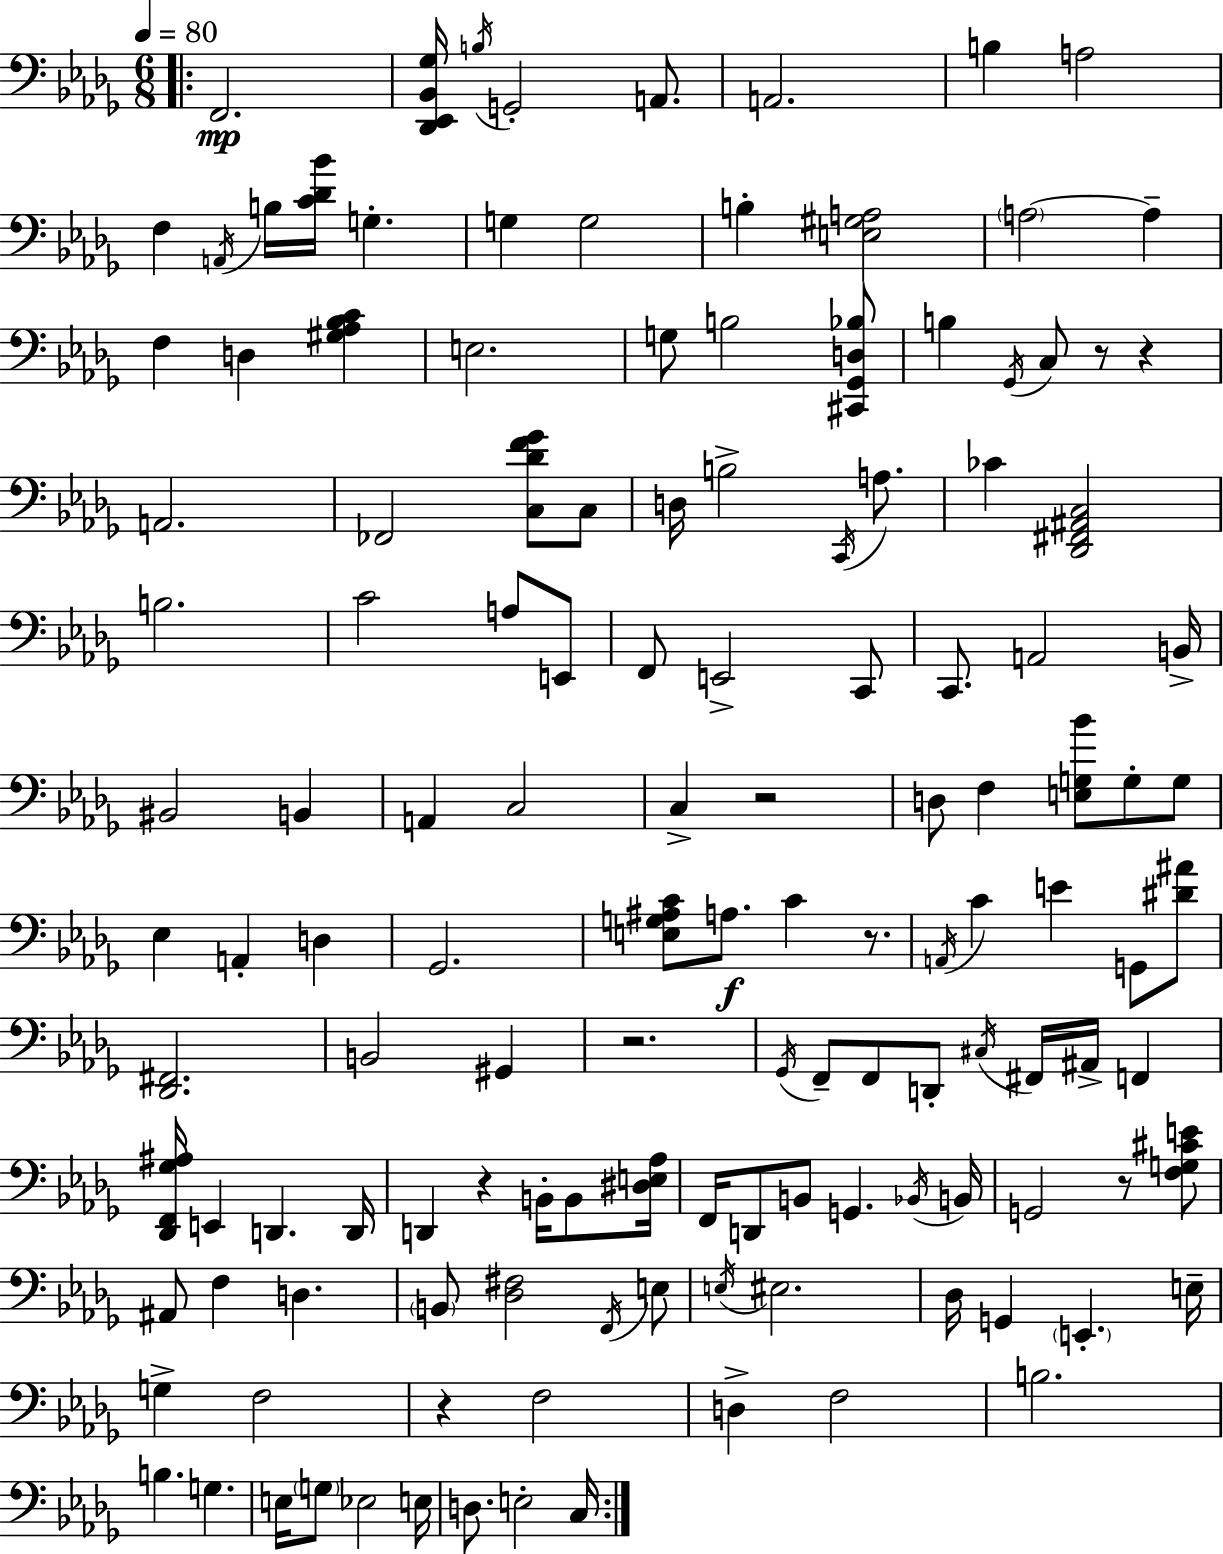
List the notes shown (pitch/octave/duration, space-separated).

F2/h. [Db2,Eb2,Bb2,Gb3]/s {B3/s} G2/h A2/e. A2/h. B3/q A3/h F3/q {A2/s} B3/s [C4,Db4,Bb4]/s G3/q. G3/q G3/h B3/q [E3,G#3,A3]/h A3/h A3/q F3/q D3/q [G#3,Ab3,Bb3,C4]/q E3/h. G3/e B3/h [C#2,Gb2,D3,Bb3]/e B3/q {Gb2/s} C3/e R/e R/q A2/h. Fb2/h [C3,Db4,F4,Gb4]/e C3/e D3/s B3/h {C2/s} A3/e. Cb4/q [Db2,F#2,A#2,C3]/h B3/h. C4/h A3/e E2/e F2/e E2/h C2/e C2/e. A2/h B2/s B#2/h B2/q A2/q C3/h C3/q R/h D3/e F3/q [E3,G3,Bb4]/e G3/e G3/e Eb3/q A2/q D3/q Gb2/h. [E3,G3,A#3,C4]/e A3/e. C4/q R/e. {A2/s} C4/q E4/q G2/e [D#4,A#4]/e [Db2,F#2]/h. B2/h G#2/q R/h. {Gb2/s} F2/e F2/e D2/e {C#3/s} F#2/s A#2/s F2/q [Db2,F2,Gb3,A#3]/s E2/q D2/q. D2/s D2/q R/q B2/s B2/e [D#3,E3,Ab3]/s F2/s D2/e B2/e G2/q. {Bb2/s} B2/s G2/h R/e [F3,G3,C#4,E4]/e A#2/e F3/q D3/q. B2/e [Db3,F#3]/h {F2/s} E3/e {E3/s} E#3/h. Db3/s G2/q E2/q. E3/s G3/q F3/h R/q F3/h D3/q F3/h B3/h. B3/q. G3/q. E3/s G3/e Eb3/h E3/s D3/e. E3/h C3/s